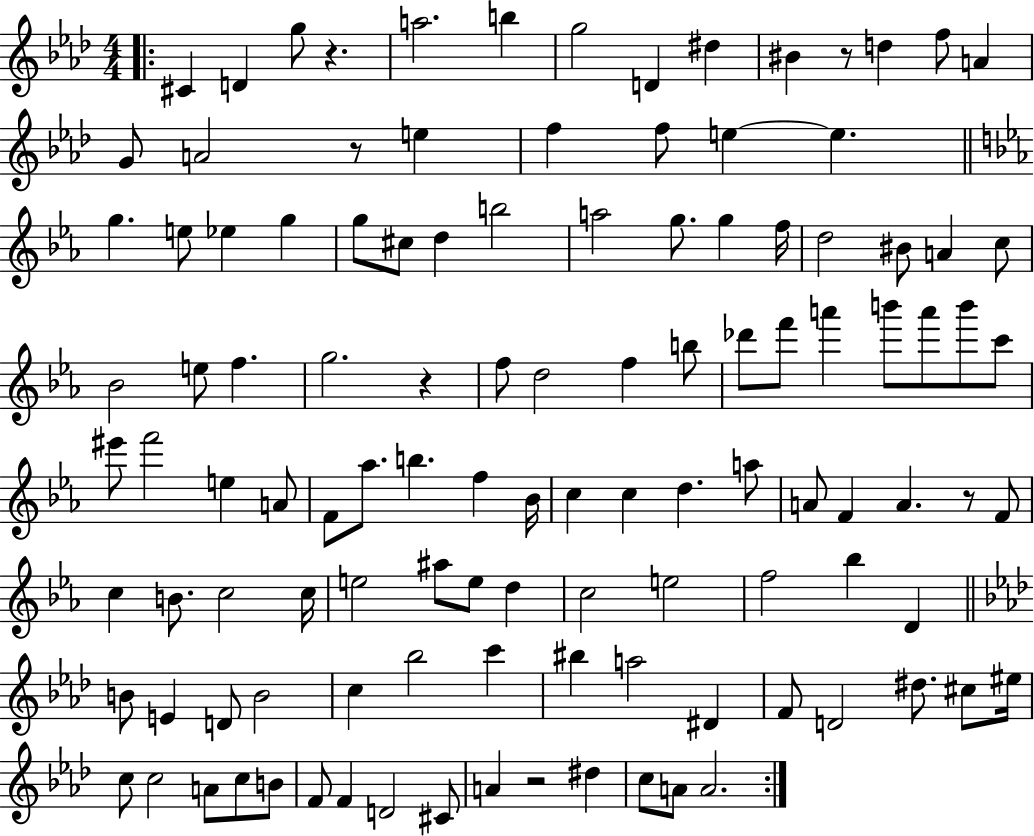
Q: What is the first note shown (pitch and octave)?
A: C#4